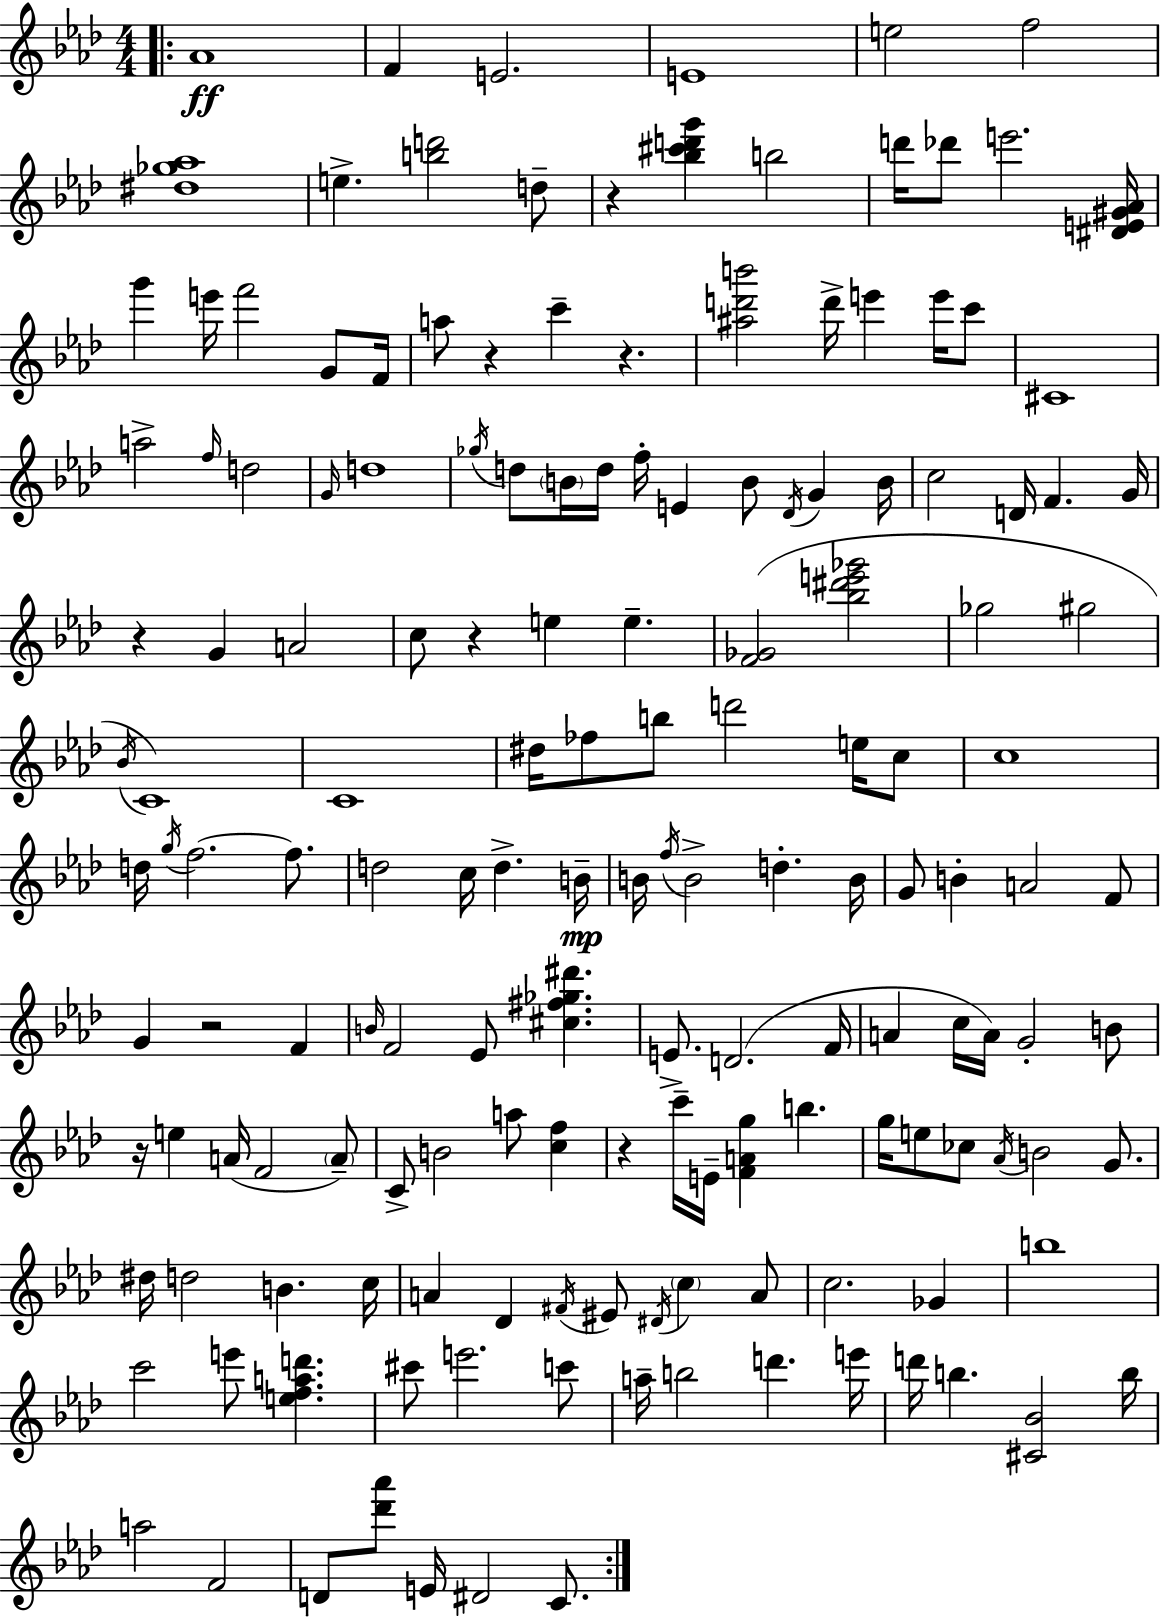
{
  \clef treble
  \numericTimeSignature
  \time 4/4
  \key aes \major
  \repeat volta 2 { \bar ".|:" aes'1\ff | f'4 e'2. | e'1 | e''2 f''2 | \break <dis'' ges'' aes''>1 | e''4.-> <b'' d'''>2 d''8-- | r4 <bes'' cis''' d''' g'''>4 b''2 | d'''16 des'''8 e'''2. <dis' e' gis' aes'>16 | \break g'''4 e'''16 f'''2 g'8 f'16 | a''8 r4 c'''4-- r4. | <ais'' d''' b'''>2 d'''16-> e'''4 e'''16 c'''8 | cis'1 | \break a''2-> \grace { f''16 } d''2 | \grace { g'16 } d''1 | \acciaccatura { ges''16 } d''8 \parenthesize b'16 d''16 f''16-. e'4 b'8 \acciaccatura { des'16 } g'4 b'16 | c''2 d'16 f'4. g'16 | \break r4 g'4 a'2 | c''8 r4 e''4 e''4.-- | <f' ges'>2( <bes'' dis''' e''' ges'''>2 | ges''2 gis''2 | \break \acciaccatura { bes'16 }) c'1 | c'1 | dis''16 fes''8 b''8 d'''2 e''16 c''8 | c''1 | \break d''16 \acciaccatura { g''16 } f''2.~ f''8. | d''2 c''16 d''4.-> b'16--\mp | b'16 \acciaccatura { f''16 } b'2-> d''4.-. b'16 | g'8 b'4-. a'2 f'8 | \break g'4 r2 f'4 | \grace { b'16 } f'2 ees'8 <cis'' fis'' ges'' dis'''>4. | e'8.-> d'2.( f'16 | a'4 c''16 a'16) g'2-. b'8 | \break r16 e''4 a'16( f'2 \parenthesize a'8--) | c'8-> b'2 a''8 <c'' f''>4 | r4 c'''16-- e'16-- <f' a' g''>4 b''4. | g''16 e''8 ces''8 \acciaccatura { aes'16 } b'2 g'8. | \break dis''16 d''2 b'4. c''16 | a'4 des'4 \acciaccatura { fis'16 } eis'8 \acciaccatura { dis'16 } \parenthesize c''4 a'8 | c''2. ges'4 | b''1 | \break c'''2 e'''8 <e'' f'' a'' d'''>4. | cis'''8 e'''2. c'''8 | a''16-- b''2 d'''4. e'''16 | d'''16 b''4. <cis' bes'>2 b''16 | \break a''2 f'2 | d'8 <des''' aes'''>8 e'16 dis'2 c'8. | }
}